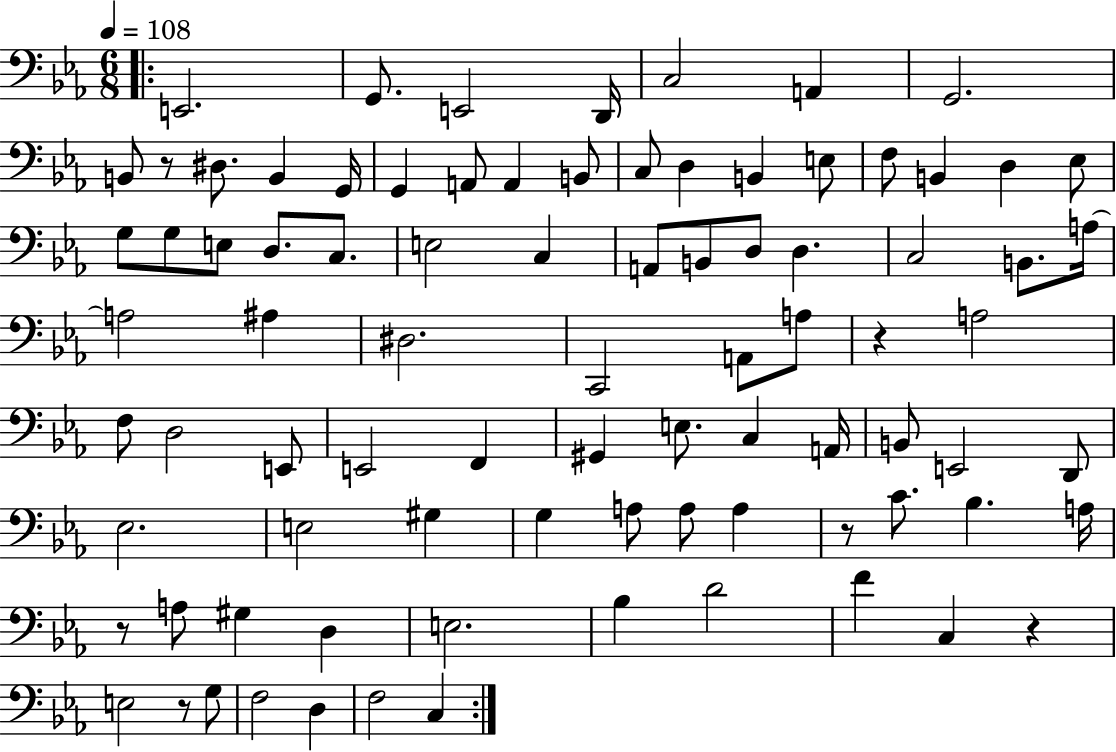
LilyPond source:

{
  \clef bass
  \numericTimeSignature
  \time 6/8
  \key ees \major
  \tempo 4 = 108
  \repeat volta 2 { \bar ".|:" e,2. | g,8. e,2 d,16 | c2 a,4 | g,2. | \break b,8 r8 dis8. b,4 g,16 | g,4 a,8 a,4 b,8 | c8 d4 b,4 e8 | f8 b,4 d4 ees8 | \break g8 g8 e8 d8. c8. | e2 c4 | a,8 b,8 d8 d4. | c2 b,8. a16~ | \break a2 ais4 | dis2. | c,2 a,8 a8 | r4 a2 | \break f8 d2 e,8 | e,2 f,4 | gis,4 e8. c4 a,16 | b,8 e,2 d,8 | \break ees2. | e2 gis4 | g4 a8 a8 a4 | r8 c'8. bes4. a16 | \break r8 a8 gis4 d4 | e2. | bes4 d'2 | f'4 c4 r4 | \break e2 r8 g8 | f2 d4 | f2 c4 | }
}